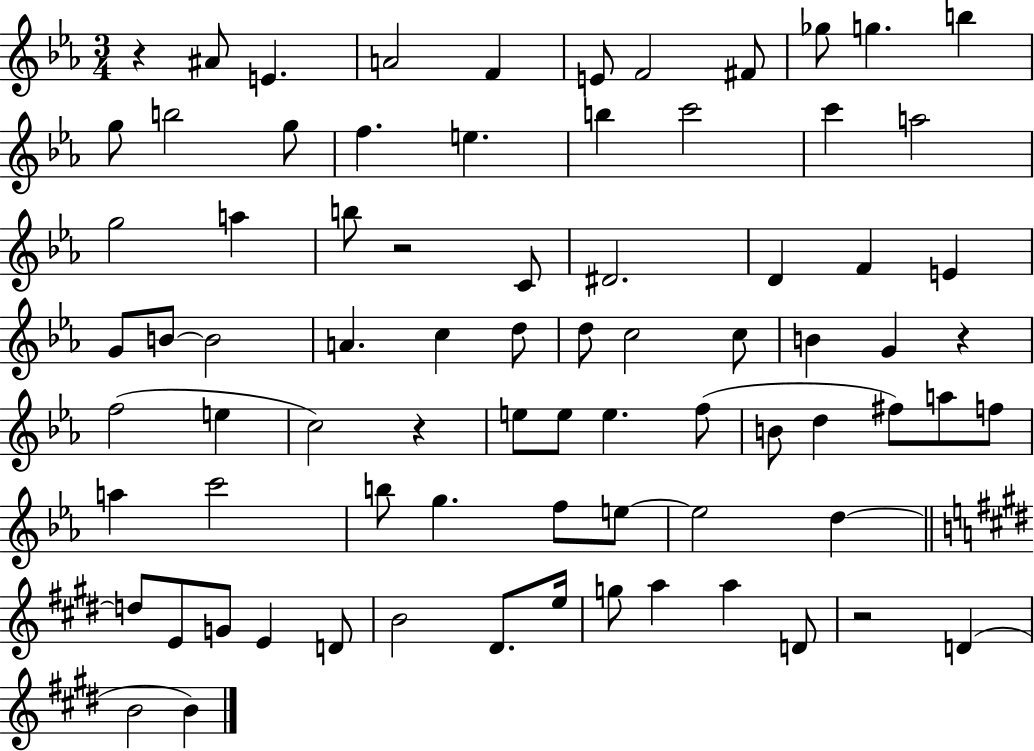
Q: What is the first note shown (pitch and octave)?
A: A#4